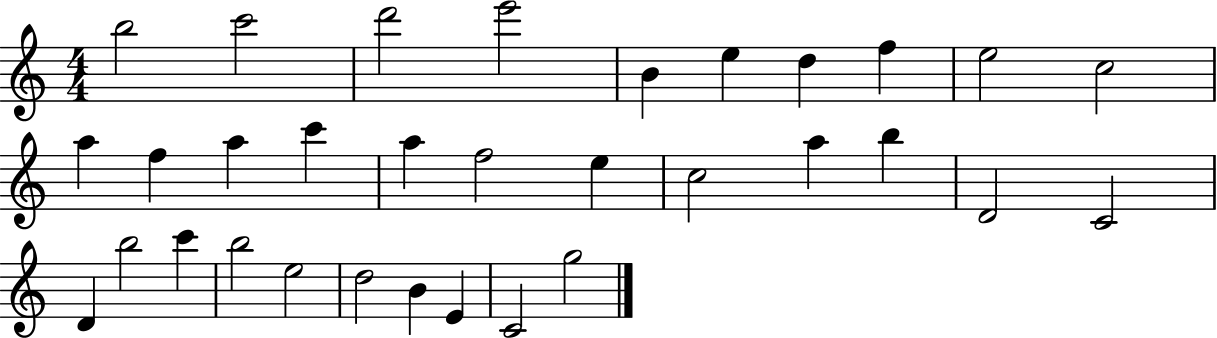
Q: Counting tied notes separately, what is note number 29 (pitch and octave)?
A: B4